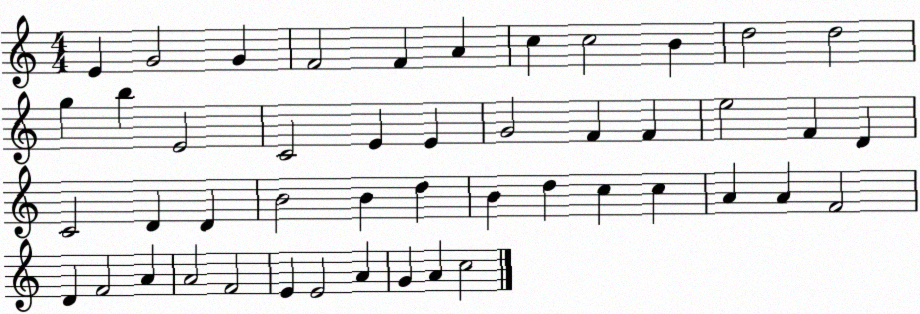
X:1
T:
M:4/4
L:1/8
K:C
E2 G4 G2 | F4 F2 A2 | c2 c4 B2 | d4 d4 |
g2 b2 E4 | C4 E2 E2 | G4 F2 F2 | e4 F2 D2 |
C4 D2 D2 | B4 B2 d2 | B2 d2 c2 c2 | A2 A2 F4 |
D2 F4 A2 | A4 F4 | E2 E4 A2 | G2 A2 c4 |]